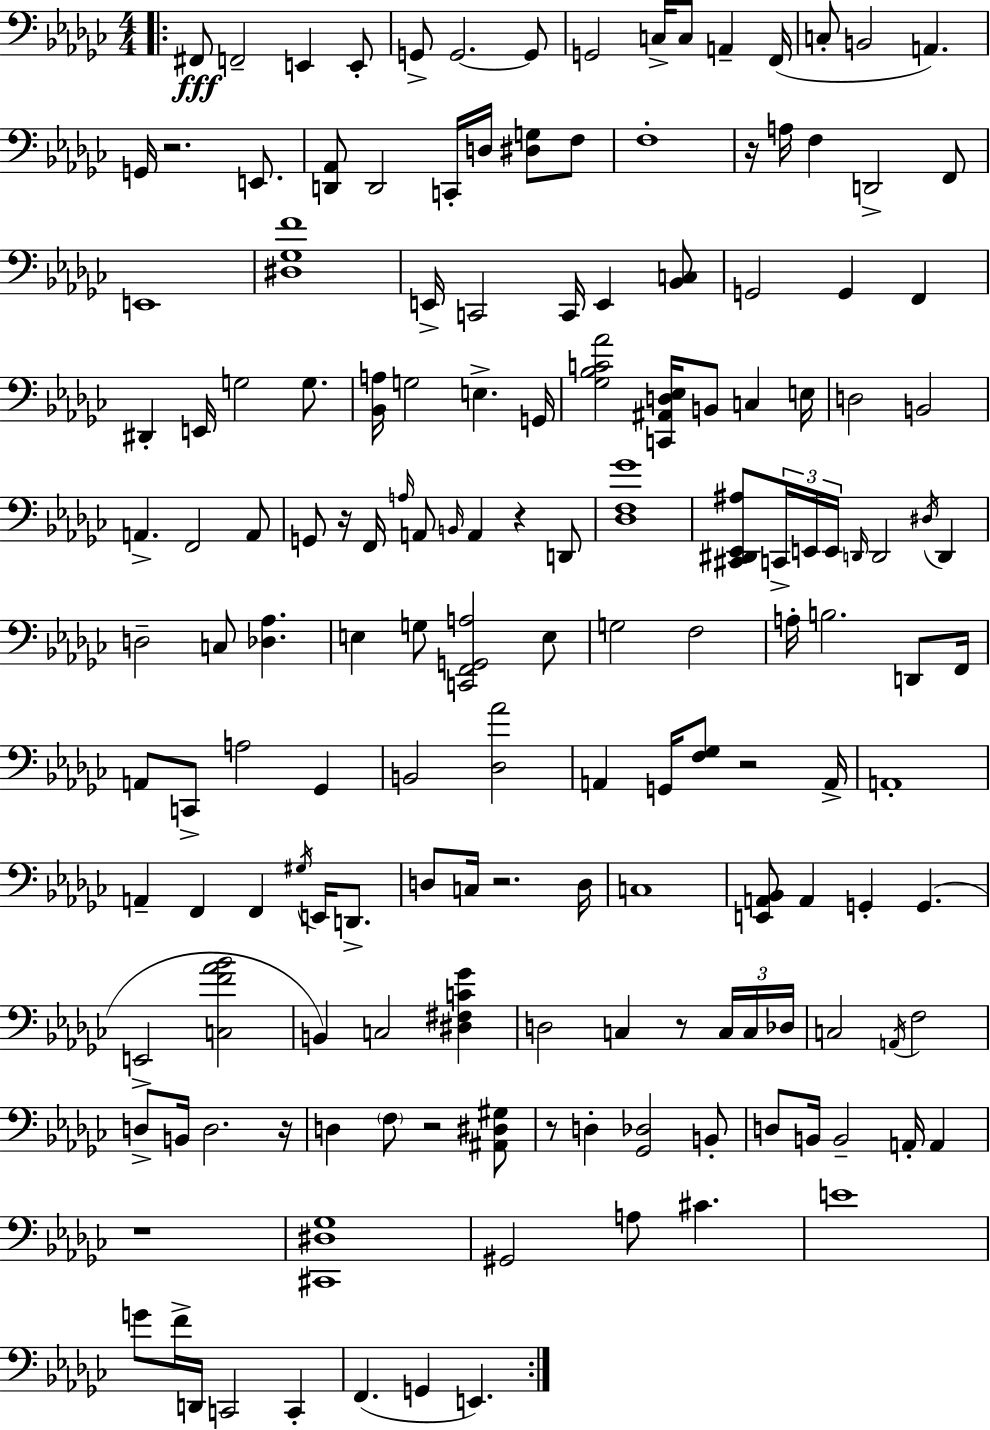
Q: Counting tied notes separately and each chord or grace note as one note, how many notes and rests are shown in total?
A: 161